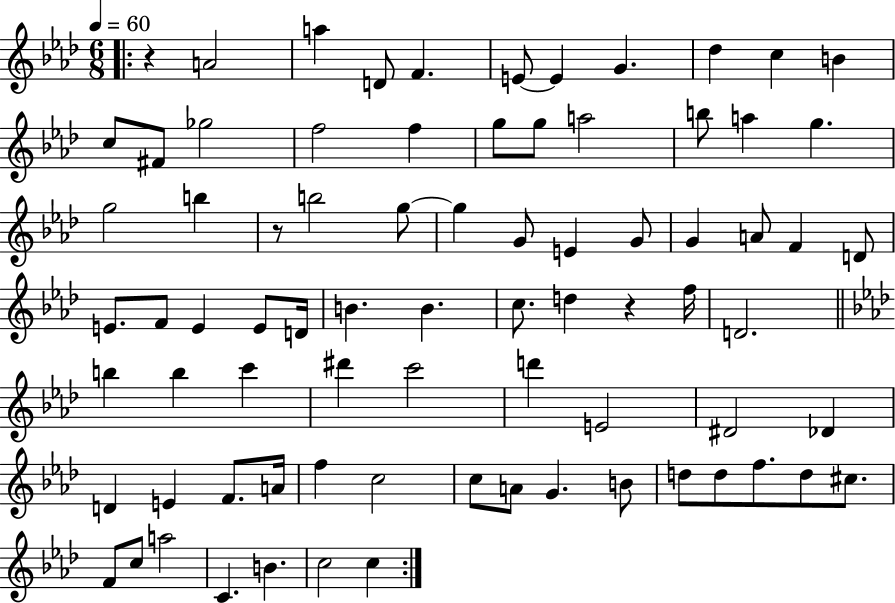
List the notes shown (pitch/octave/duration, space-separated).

R/q A4/h A5/q D4/e F4/q. E4/e E4/q G4/q. Db5/q C5/q B4/q C5/e F#4/e Gb5/h F5/h F5/q G5/e G5/e A5/h B5/e A5/q G5/q. G5/h B5/q R/e B5/h G5/e G5/q G4/e E4/q G4/e G4/q A4/e F4/q D4/e E4/e. F4/e E4/q E4/e D4/s B4/q. B4/q. C5/e. D5/q R/q F5/s D4/h. B5/q B5/q C6/q D#6/q C6/h D6/q E4/h D#4/h Db4/q D4/q E4/q F4/e. A4/s F5/q C5/h C5/e A4/e G4/q. B4/e D5/e D5/e F5/e. D5/e C#5/e. F4/e C5/e A5/h C4/q. B4/q. C5/h C5/q